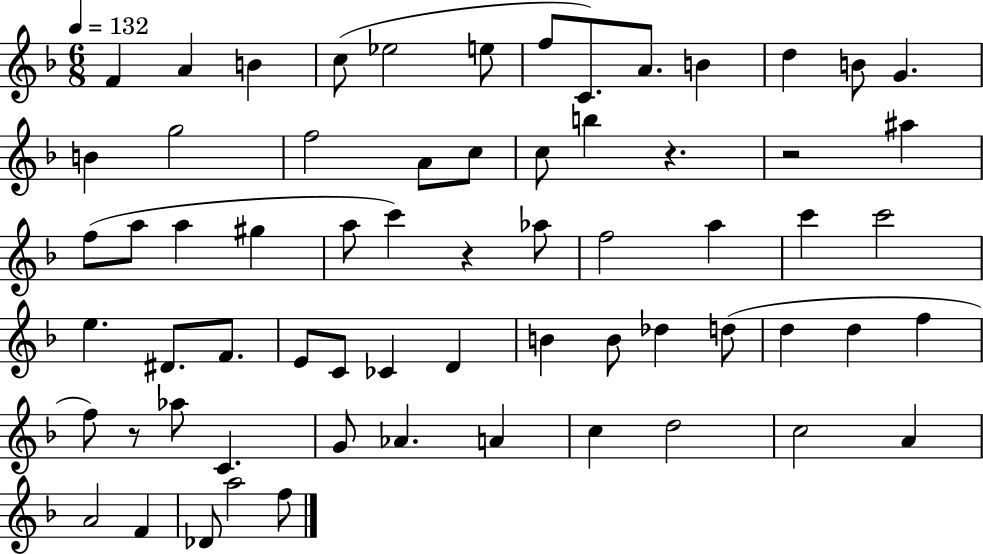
{
  \clef treble
  \numericTimeSignature
  \time 6/8
  \key f \major
  \tempo 4 = 132
  f'4 a'4 b'4 | c''8( ees''2 e''8 | f''8 c'8.) a'8. b'4 | d''4 b'8 g'4. | \break b'4 g''2 | f''2 a'8 c''8 | c''8 b''4 r4. | r2 ais''4 | \break f''8( a''8 a''4 gis''4 | a''8 c'''4) r4 aes''8 | f''2 a''4 | c'''4 c'''2 | \break e''4. dis'8. f'8. | e'8 c'8 ces'4 d'4 | b'4 b'8 des''4 d''8( | d''4 d''4 f''4 | \break f''8) r8 aes''8 c'4. | g'8 aes'4. a'4 | c''4 d''2 | c''2 a'4 | \break a'2 f'4 | des'8 a''2 f''8 | \bar "|."
}